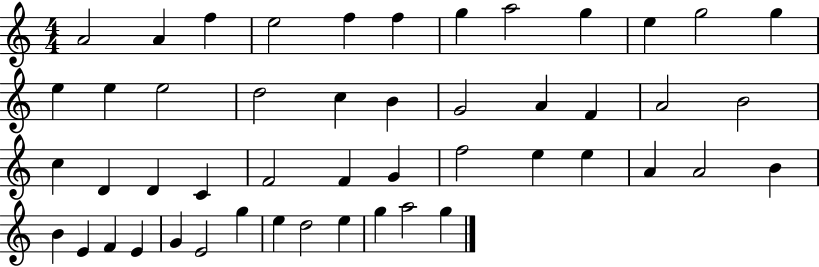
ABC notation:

X:1
T:
M:4/4
L:1/8
K:C
A4 A2 f2 | e4 f2 f2 | g2 a4 g2 | e2 g4 g2 |
e2 e2 e4 | d4 c2 B2 | G4 A2 F2 | A4 B4 |
c2 D2 D2 C2 | F4 F2 G2 | f4 e2 e2 | A2 A4 B2 |
B2 E2 F2 E2 | G2 E4 g2 | e2 d4 e2 | g2 a4 g2 |]